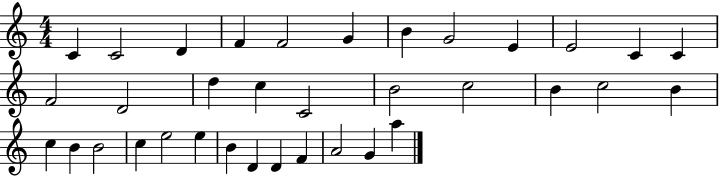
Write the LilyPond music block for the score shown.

{
  \clef treble
  \numericTimeSignature
  \time 4/4
  \key c \major
  c'4 c'2 d'4 | f'4 f'2 g'4 | b'4 g'2 e'4 | e'2 c'4 c'4 | \break f'2 d'2 | d''4 c''4 c'2 | b'2 c''2 | b'4 c''2 b'4 | \break c''4 b'4 b'2 | c''4 e''2 e''4 | b'4 d'4 d'4 f'4 | a'2 g'4 a''4 | \break \bar "|."
}